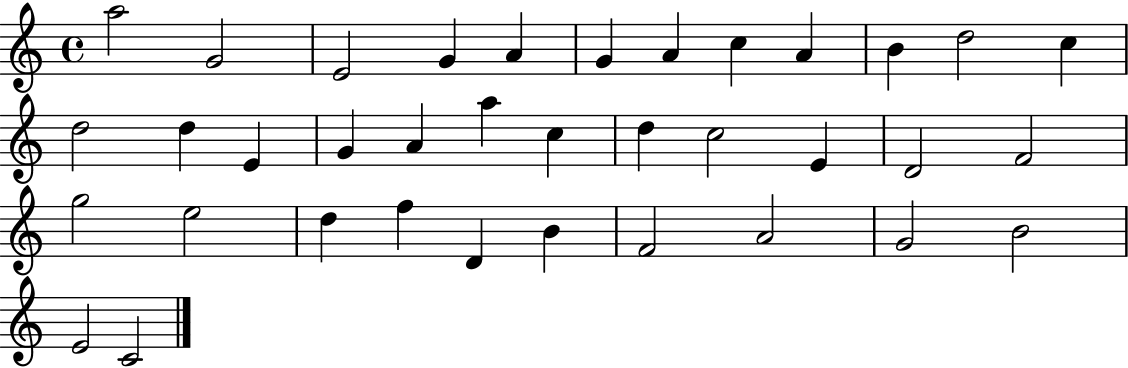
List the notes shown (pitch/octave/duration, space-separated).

A5/h G4/h E4/h G4/q A4/q G4/q A4/q C5/q A4/q B4/q D5/h C5/q D5/h D5/q E4/q G4/q A4/q A5/q C5/q D5/q C5/h E4/q D4/h F4/h G5/h E5/h D5/q F5/q D4/q B4/q F4/h A4/h G4/h B4/h E4/h C4/h